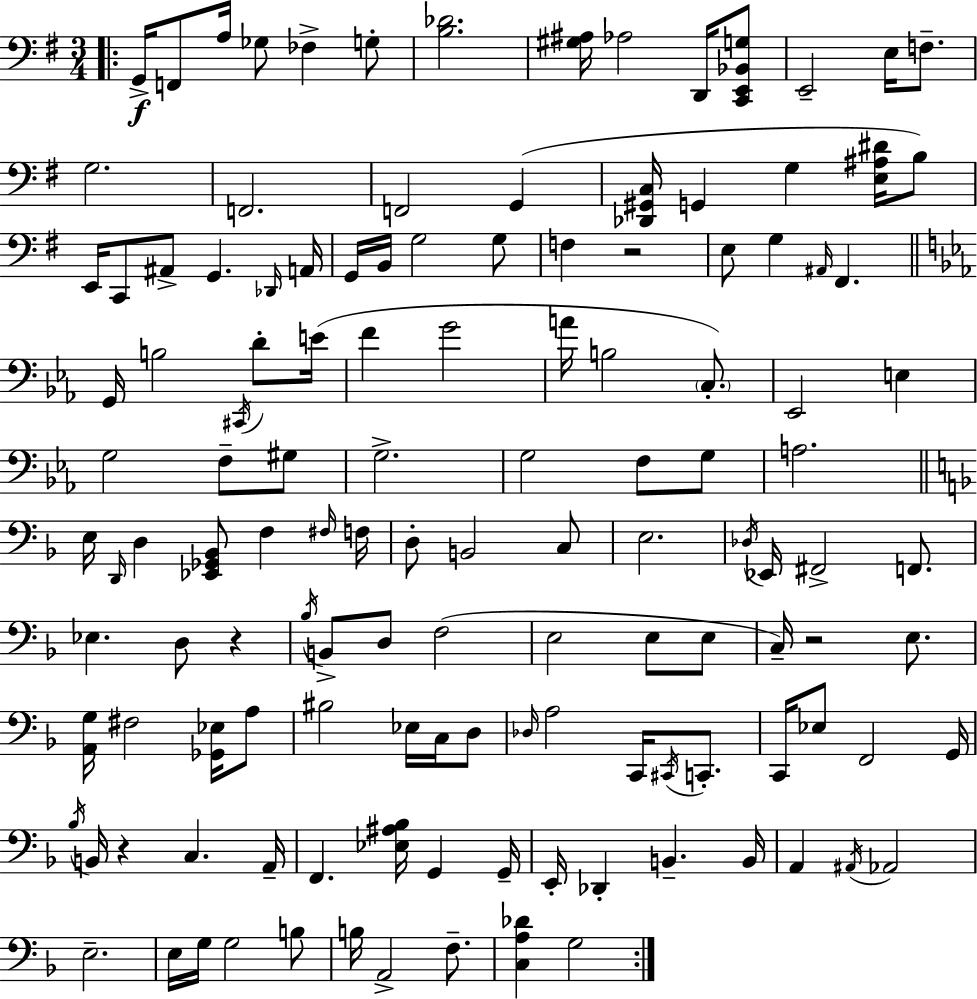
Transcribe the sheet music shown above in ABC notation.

X:1
T:
M:3/4
L:1/8
K:G clef=bass
|: !f!!accent!G,,/2 =F,, A,/2 _G, !accent!_F,2 .=G, | [B,_D]6 | [^G,^A,]/2 _A,4 D,,/2 [C,,E,,_B,,=G,] | !tenuto!E,,4 E,/2 !tenuto!=F,3/2 |
G,6 | =F,,6 | =F,,4 (G,,2 | [_D,,^G,,C,]/2 =G,,2 =G,2 [E,^A,^D]/2 B,) |
E,,/2 C,, !accent!^A,, G,,3 {_D,,/2} =A,,/2 | G,,/2 B,,/2 G,4 G, | =F,2 z4 | E, G,2 {^A,,/2} F,,3 ||
K:Eb clef=bass
G,,/2 =B,4 {/^C,,/2} .D (=E/2 | F2 G4 | =A/2 =B,4 .C,3/2) | E,,4 =E,2 |
G,4 !tenuto!F, ^G, | !accent!G,6 | G,4 F, G, | =A,6 ||
K:F clef=bass
E,/2 {D,,/2} D,2 [_E,,_G,,B,,] F,2 {^F,/2} =F,/2 | .D, =B,,4 C, | E,6 | {/_D,/2} _E,,/2 !accent!^F,,4 =F,,3/2 |
_E,3 D, z2 | {/B,/2} !accent!=B,, D, (F,4 | E,4 E, E, | !tenuto!C,/2) z4 E,3/2 |
[A,,G,]/2 ^F,4 [_G,,_E,]/2 A, | ^B,4 _E,/2 C,/2 D, | {_D,/2} A,4 C,,/2 {/^C,,/2} .=C,,3/2 | C,,/2 _E, F,,4 G,,/2 |
{/B,/2} =B,,/2 z2 C,3 !tenuto!A,,/2 | F,,3 [_E,^A,B,]/2 G,,2 !tenuto!G,,/2 | .E,,/2 ._D,,2 !tenuto!=B,,3 =B,,/2 | A,,2 {/^A,,/2} _A,,4 |
!tenuto!E,6 | E,/2 G,/2 G,4 =B, | =B,/2 !accent!A,,4 !tenuto!F,3/2 | [C,A,_D]2 G,4 :|